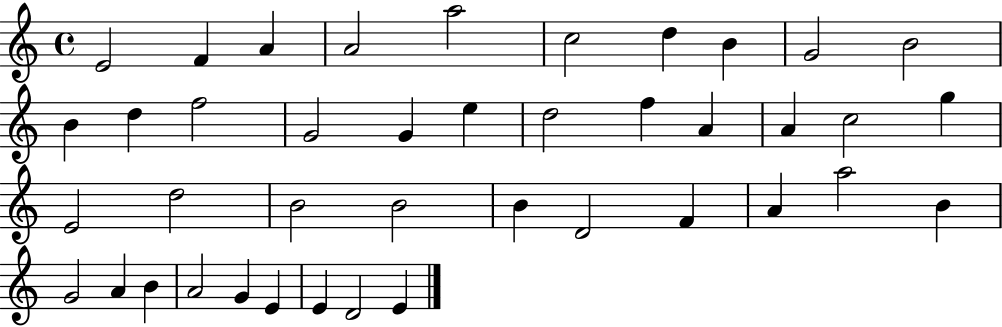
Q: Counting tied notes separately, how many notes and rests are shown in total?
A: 41